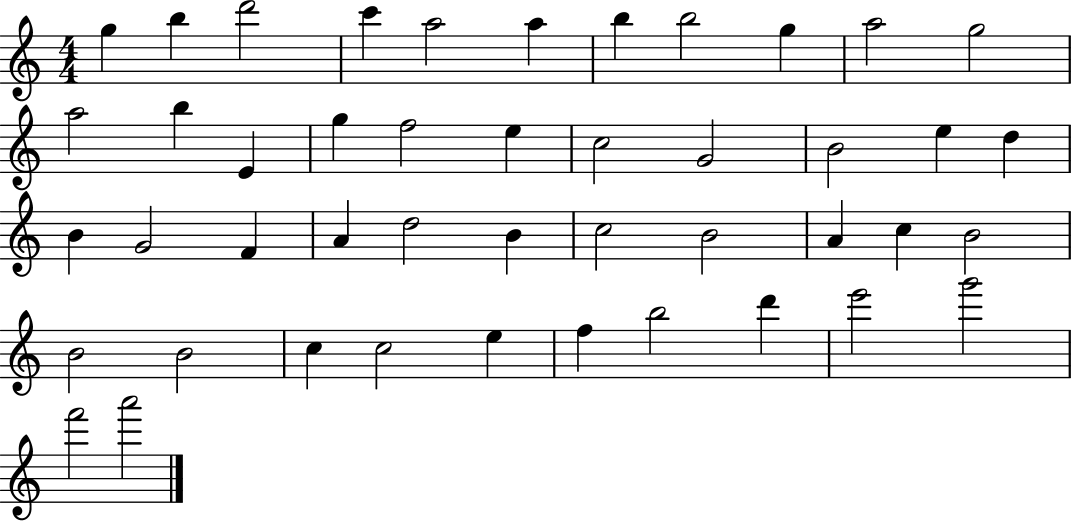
G5/q B5/q D6/h C6/q A5/h A5/q B5/q B5/h G5/q A5/h G5/h A5/h B5/q E4/q G5/q F5/h E5/q C5/h G4/h B4/h E5/q D5/q B4/q G4/h F4/q A4/q D5/h B4/q C5/h B4/h A4/q C5/q B4/h B4/h B4/h C5/q C5/h E5/q F5/q B5/h D6/q E6/h G6/h F6/h A6/h